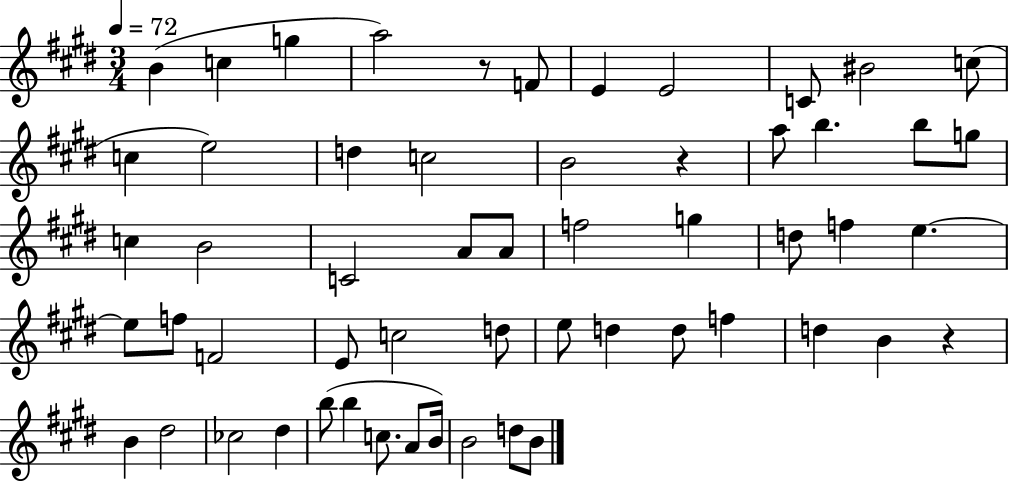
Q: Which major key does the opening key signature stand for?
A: E major